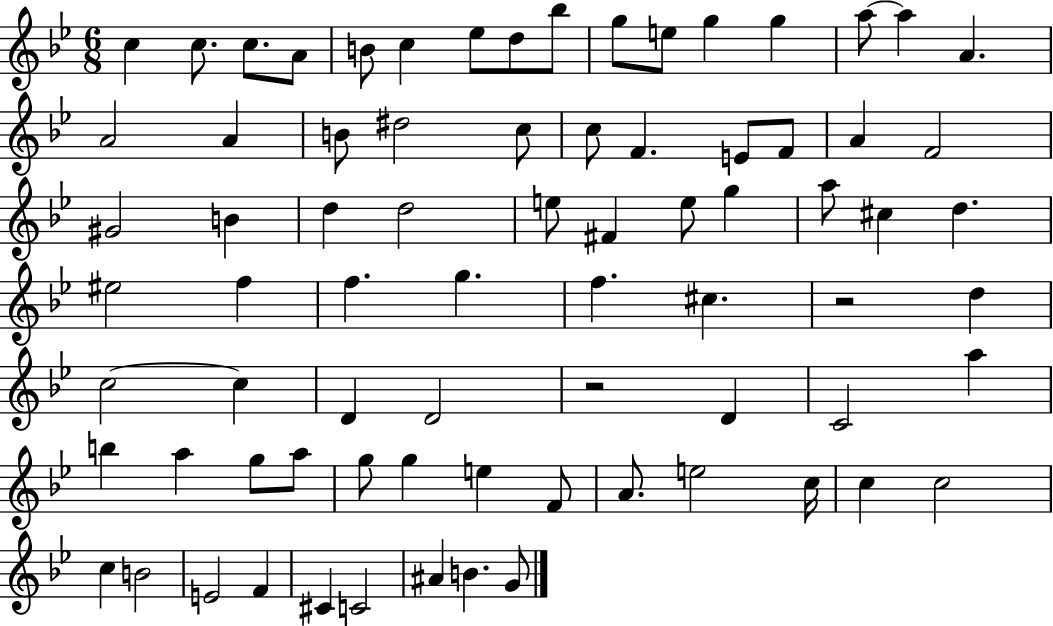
C5/q C5/e. C5/e. A4/e B4/e C5/q Eb5/e D5/e Bb5/e G5/e E5/e G5/q G5/q A5/e A5/q A4/q. A4/h A4/q B4/e D#5/h C5/e C5/e F4/q. E4/e F4/e A4/q F4/h G#4/h B4/q D5/q D5/h E5/e F#4/q E5/e G5/q A5/e C#5/q D5/q. E#5/h F5/q F5/q. G5/q. F5/q. C#5/q. R/h D5/q C5/h C5/q D4/q D4/h R/h D4/q C4/h A5/q B5/q A5/q G5/e A5/e G5/e G5/q E5/q F4/e A4/e. E5/h C5/s C5/q C5/h C5/q B4/h E4/h F4/q C#4/q C4/h A#4/q B4/q. G4/e